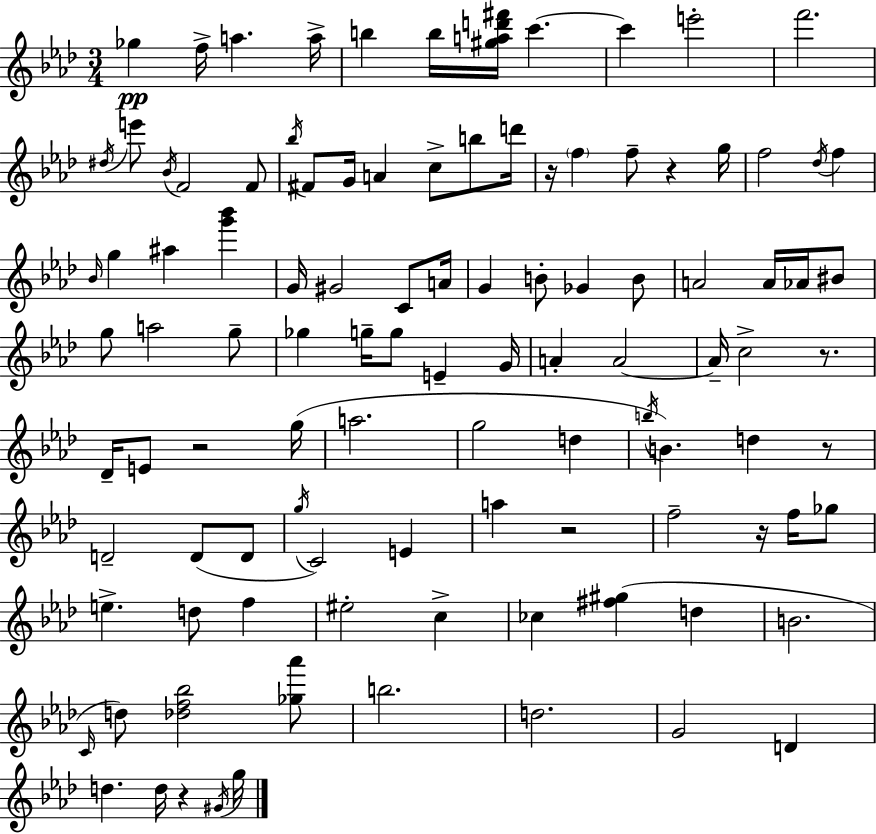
X:1
T:
M:3/4
L:1/8
K:Ab
!pp!_g2 !accent!f/2 =a3 !accent!=a/2 | =b2 =b/2 [^g=a=d'^f']/2 c'3- | c'2 .=e'4 | f'6 |
{/^d/2} =e' {/B/2} F4 F | {/b/2} ^F G/2 =A2 !accent!c =b =d'/2 | z/2 f2 !tenuto!f z2 g/2 | f4 {/d/2} f2 |
{B/2} g2 ^a2 [g'b']2 | G/2 ^G4 C =A/2 | G2 .=B _G2 =B | =A4 =A/2 _A/2 ^B |
g =a4 !tenuto!g | _g2 !tenuto!=g/2 =g !tenuto!=E2 =G/2 | .=A2 =A4- | !tenuto!=A/2 !accent!c4 z3/2 |
!tenuto!D/2 =E z4 (g/2 | =a6 | g4 =d2 | {/=b/2} =B3) =d2 z |
!tenuto!=D4 (=D =D | {/g/2} C4) =E2 | =a2 z4 | !tenuto!f4 z/2 f/2 _g |
!accent!=e3 =d f2 | .^e4 !accent!c2 | _c2 ([^f^g]2 =d2 | =B6 |
{C/2} =d) [_dfb]4 [_ga'] | =b6 | =d6 | G4 =D2 |
=d3 =d/2 z2 {/^G/2} =g/2 |]